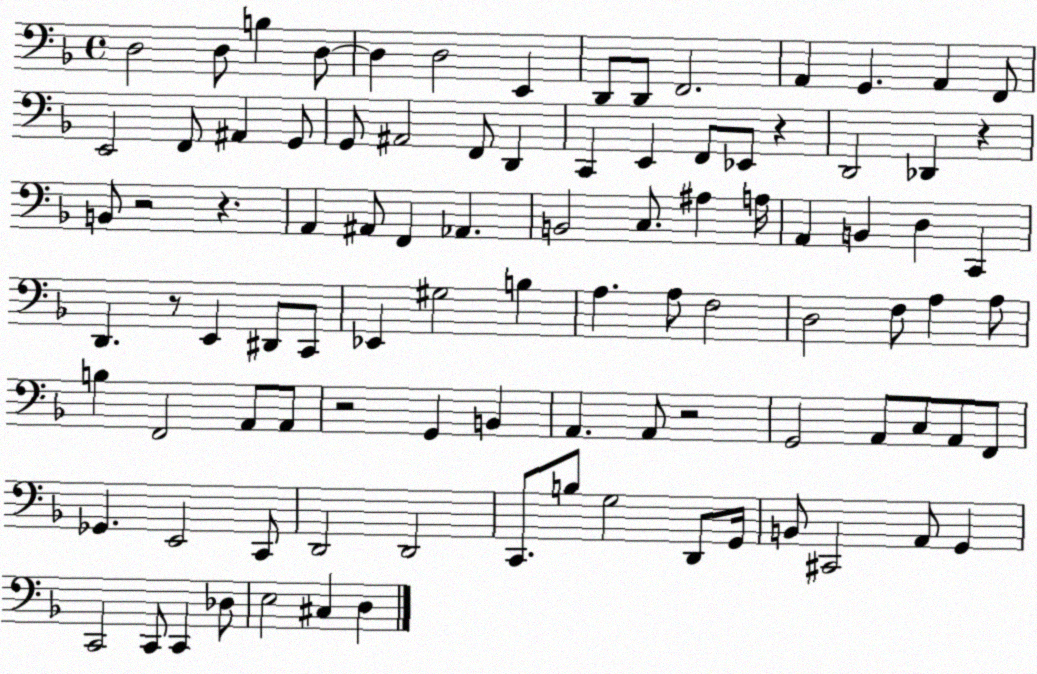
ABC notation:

X:1
T:
M:C
L:1/8
K:F clef=bass
D,4 D, =B,2 D,- | D,2 D,4 E,,2 | D,, D,, F,,6 | A,,2 G,,3 A,,2 F,, |
E,,4 F,, ^A,,2 G,, | G,, ^A,,4 F,, D,,2 | C,,2 E,,2 F,, _E,, z2 | D,,4 _D,,2 z2 |
=B,, z4 z3 | A,,2 ^A,, F,,2 _A,,3 | =B,,4 C,3/2 ^A,2 =A,/2 | A,,2 =B,,2 D,2 C,,2 |
D,,3 z E,,2 ^D,, C,, | _E,,2 ^G,4 =B,2 | A,3 A, F,4 | D,4 F, A,2 A, |
=B,2 F,,4 A,, A,, | z4 G,,2 =B,,2 | A,,3 A,, z4 | G,,4 A,, C, A,, F,, |
_G,,3 E,,4 C,, | D,,4 D,,4 | C,,3/2 =B, G,4 D,, G,,/2 | =B,, ^C,,4 A,, G,,2 |
C,,4 C,, C,,2 _D, | E,4 ^C,2 D,2 |]